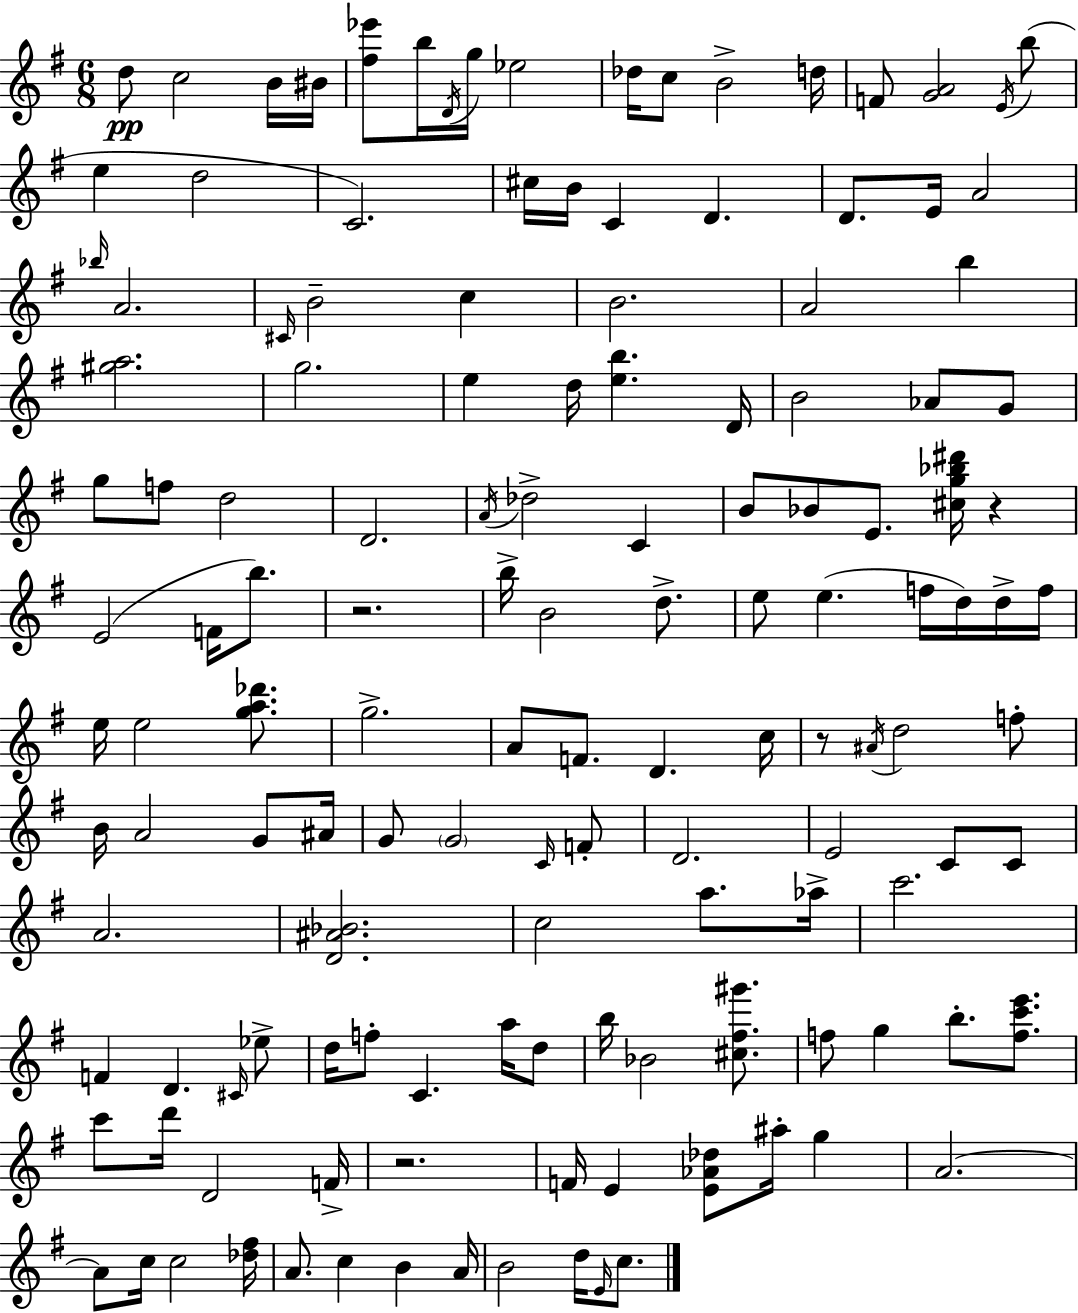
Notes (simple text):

D5/e C5/h B4/s B#4/s [F#5,Eb6]/e B5/s {D4/s} G5/s Eb5/h Db5/s C5/e B4/h D5/s F4/e [G4,A4]/h {E4/s} B5/e E5/q D5/h C4/h. C#5/s B4/s C4/q D4/q. D4/e. E4/s A4/h {Bb5/s} A4/h. {C#4/s} B4/h C5/q B4/h. A4/h B5/q [G#5,A5]/h. G5/h. E5/q D5/s [E5,B5]/q. D4/s B4/h Ab4/e G4/e G5/e F5/e D5/h D4/h. {A4/s} Db5/h C4/q B4/e Bb4/e E4/e. [C#5,G5,Bb5,D#6]/s R/q E4/h F4/s B5/e. R/h. B5/s B4/h D5/e. E5/e E5/q. F5/s D5/s D5/s F5/s E5/s E5/h [G5,A5,Db6]/e. G5/h. A4/e F4/e. D4/q. C5/s R/e {A#4/s} D5/h F5/e B4/s A4/h G4/e A#4/s G4/e G4/h {C4/s} F4/e D4/h. E4/h C4/e C4/e A4/h. [D4,A#4,Bb4]/h. C5/h A5/e. Ab5/s C6/h. F4/q D4/q. {C#4/s} Eb5/e D5/s F5/e C4/q. A5/s D5/e B5/s Bb4/h [C#5,F#5,G#6]/e. F5/e G5/q B5/e. [F5,C6,E6]/e. C6/e D6/s D4/h F4/s R/h. F4/s E4/q [E4,Ab4,Db5]/e A#5/s G5/q A4/h. A4/e C5/s C5/h [Db5,F#5]/s A4/e. C5/q B4/q A4/s B4/h D5/s {E4/s} C5/e.